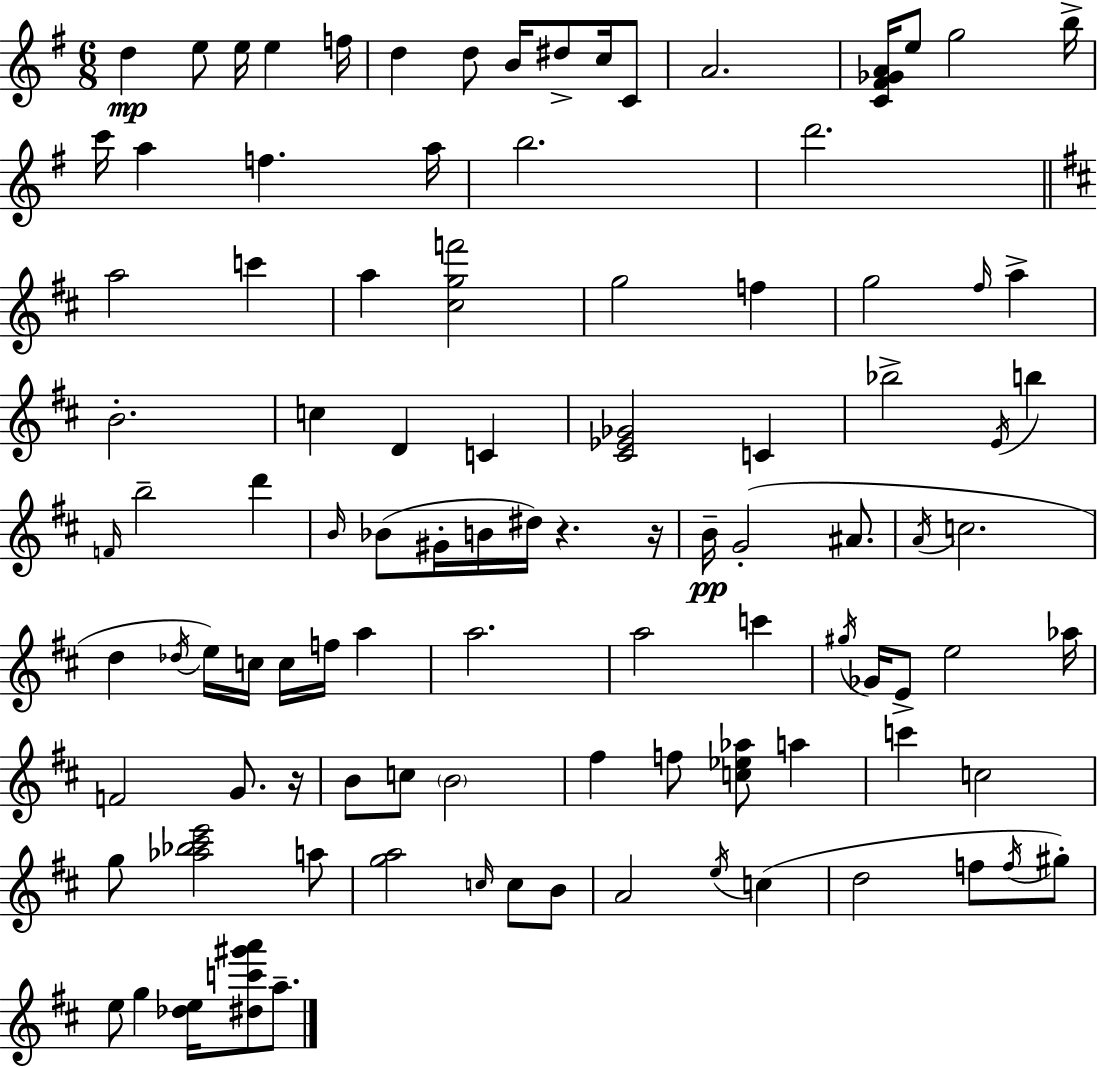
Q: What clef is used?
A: treble